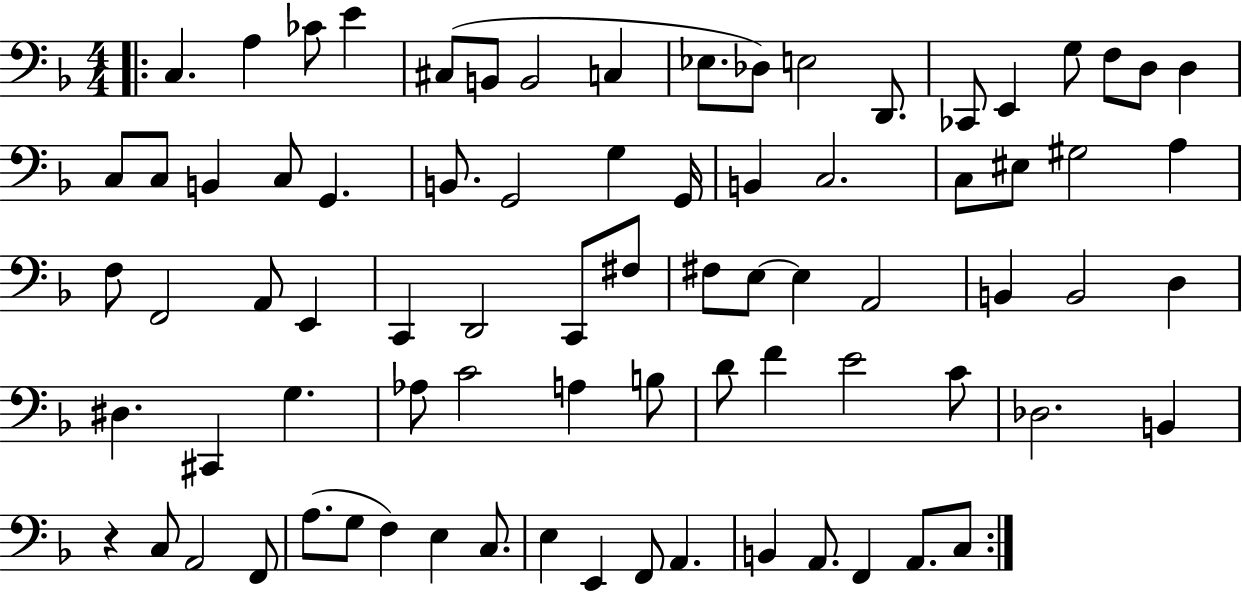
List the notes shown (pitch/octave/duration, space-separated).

C3/q. A3/q Cb4/e E4/q C#3/e B2/e B2/h C3/q Eb3/e. Db3/e E3/h D2/e. Cb2/e E2/q G3/e F3/e D3/e D3/q C3/e C3/e B2/q C3/e G2/q. B2/e. G2/h G3/q G2/s B2/q C3/h. C3/e E#3/e G#3/h A3/q F3/e F2/h A2/e E2/q C2/q D2/h C2/e F#3/e F#3/e E3/e E3/q A2/h B2/q B2/h D3/q D#3/q. C#2/q G3/q. Ab3/e C4/h A3/q B3/e D4/e F4/q E4/h C4/e Db3/h. B2/q R/q C3/e A2/h F2/e A3/e. G3/e F3/q E3/q C3/e. E3/q E2/q F2/e A2/q. B2/q A2/e. F2/q A2/e. C3/e